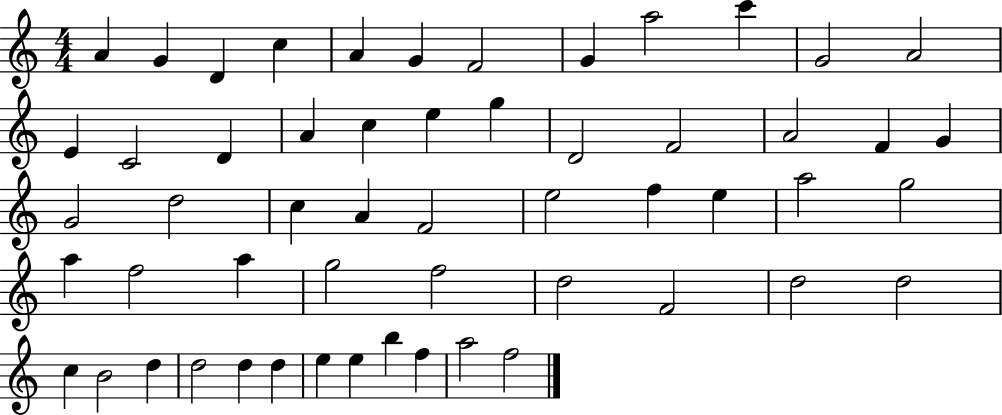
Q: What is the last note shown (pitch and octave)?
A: F5